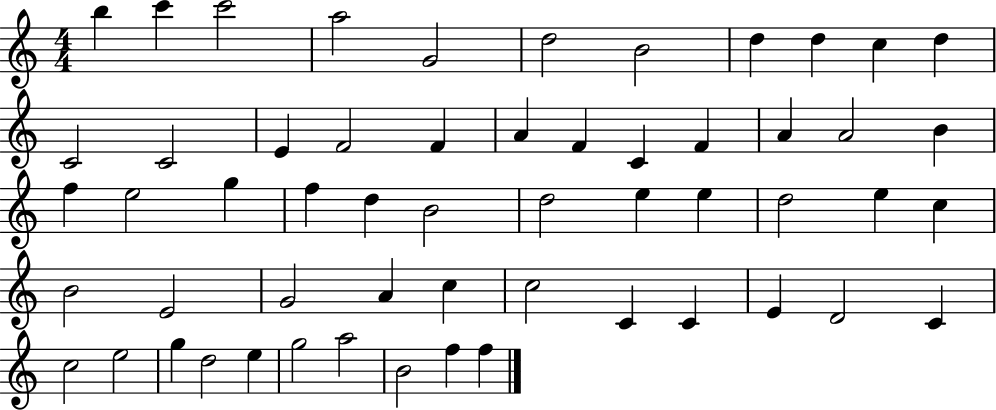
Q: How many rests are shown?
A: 0